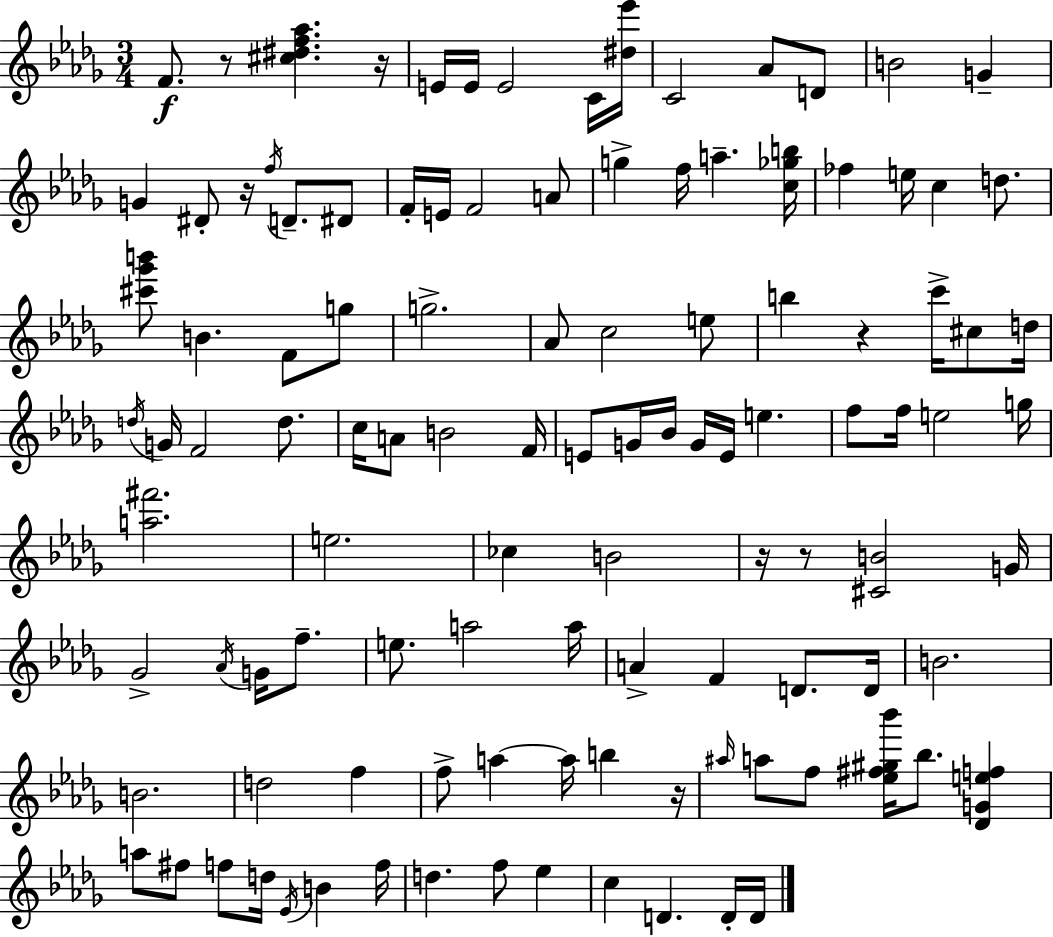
F4/e. R/e [C#5,D#5,F5,Ab5]/q. R/s E4/s E4/s E4/h C4/s [D#5,Eb6]/s C4/h Ab4/e D4/e B4/h G4/q G4/q D#4/e R/s {F5/s} D4/e. D#4/e F4/s E4/s F4/h A4/e G5/q F5/s A5/q. [C5,Gb5,B5]/s Fb5/q E5/s C5/q D5/e. [C#6,Gb6,B6]/e B4/q. F4/e G5/e G5/h. Ab4/e C5/h E5/e B5/q R/q C6/s C#5/e D5/s {D5/s} G4/s F4/h D5/e. C5/s A4/e B4/h F4/s E4/e G4/s Bb4/s G4/s E4/s E5/q. F5/e F5/s E5/h G5/s [A5,F#6]/h. E5/h. Cb5/q B4/h R/s R/e [C#4,B4]/h G4/s Gb4/h {Ab4/s} G4/s F5/e. E5/e. A5/h A5/s A4/q F4/q D4/e. D4/s B4/h. B4/h. D5/h F5/q F5/e A5/q A5/s B5/q R/s {A#5/s} A5/e F5/e [Eb5,F#5,G#5,Bb6]/s Bb5/e. [Db4,G4,E5,F5]/q A5/e F#5/e F5/e D5/s {Eb4/s} B4/q F5/s D5/q. F5/e Eb5/q C5/q D4/q. D4/s D4/s